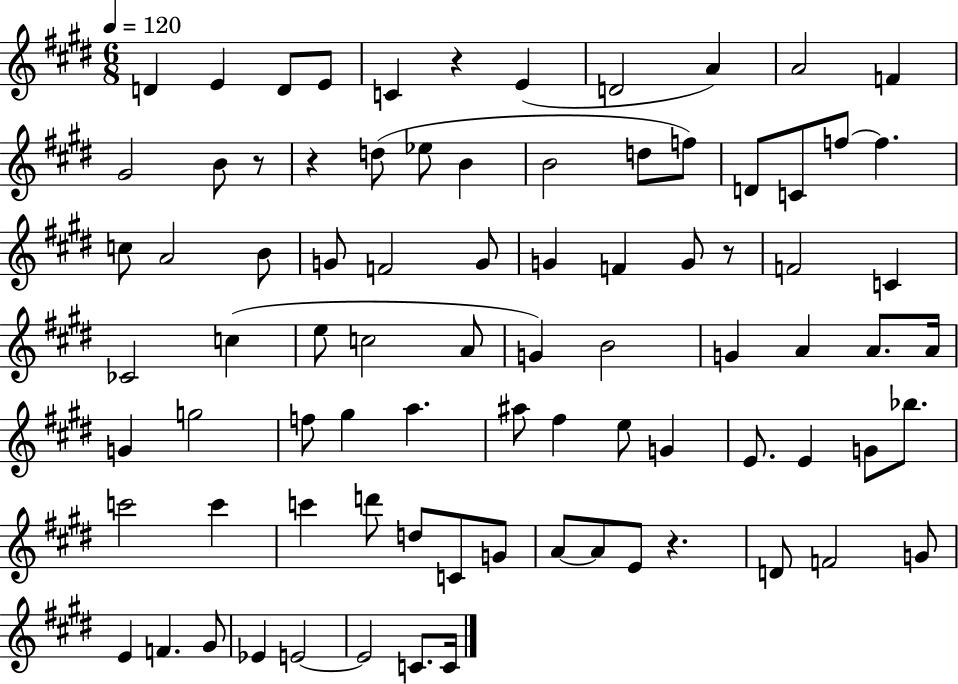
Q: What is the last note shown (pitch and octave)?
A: C4